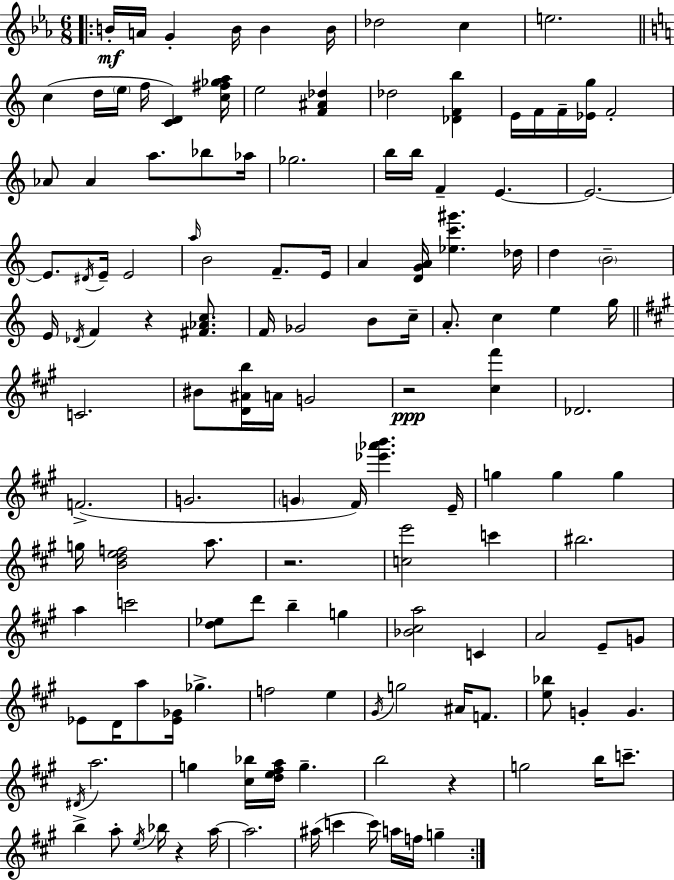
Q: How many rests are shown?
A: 5